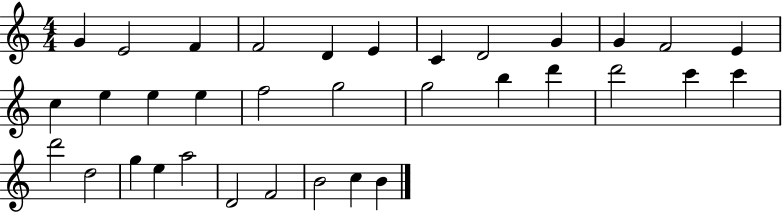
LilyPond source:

{
  \clef treble
  \numericTimeSignature
  \time 4/4
  \key c \major
  g'4 e'2 f'4 | f'2 d'4 e'4 | c'4 d'2 g'4 | g'4 f'2 e'4 | \break c''4 e''4 e''4 e''4 | f''2 g''2 | g''2 b''4 d'''4 | d'''2 c'''4 c'''4 | \break d'''2 d''2 | g''4 e''4 a''2 | d'2 f'2 | b'2 c''4 b'4 | \break \bar "|."
}